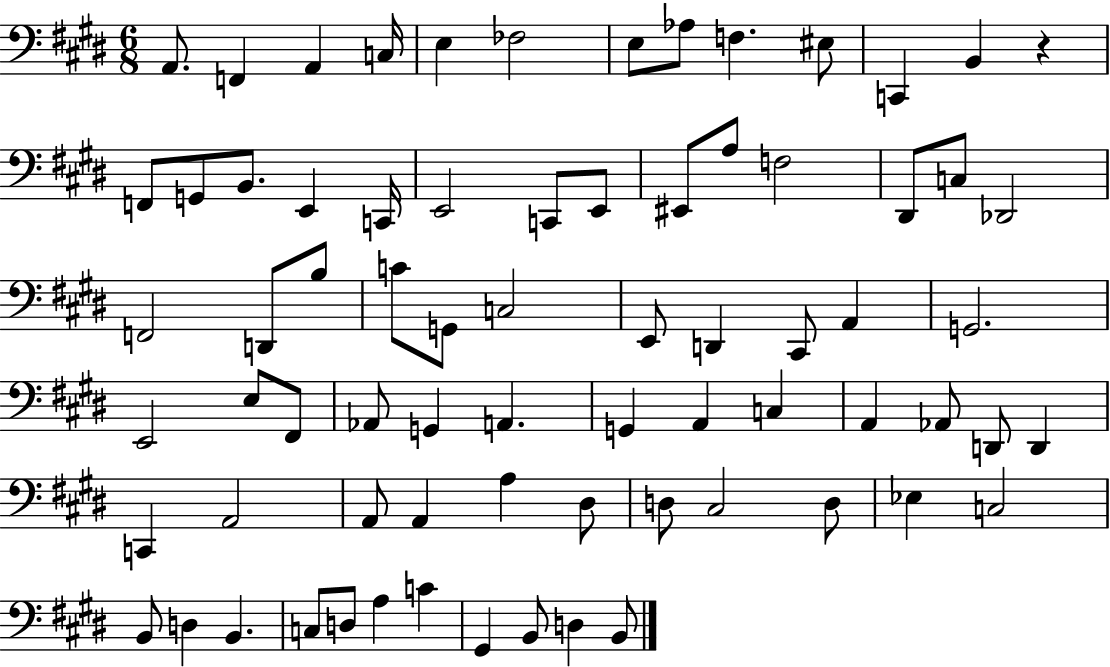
{
  \clef bass
  \numericTimeSignature
  \time 6/8
  \key e \major
  a,8. f,4 a,4 c16 | e4 fes2 | e8 aes8 f4. eis8 | c,4 b,4 r4 | \break f,8 g,8 b,8. e,4 c,16 | e,2 c,8 e,8 | eis,8 a8 f2 | dis,8 c8 des,2 | \break f,2 d,8 b8 | c'8 g,8 c2 | e,8 d,4 cis,8 a,4 | g,2. | \break e,2 e8 fis,8 | aes,8 g,4 a,4. | g,4 a,4 c4 | a,4 aes,8 d,8 d,4 | \break c,4 a,2 | a,8 a,4 a4 dis8 | d8 cis2 d8 | ees4 c2 | \break b,8 d4 b,4. | c8 d8 a4 c'4 | gis,4 b,8 d4 b,8 | \bar "|."
}